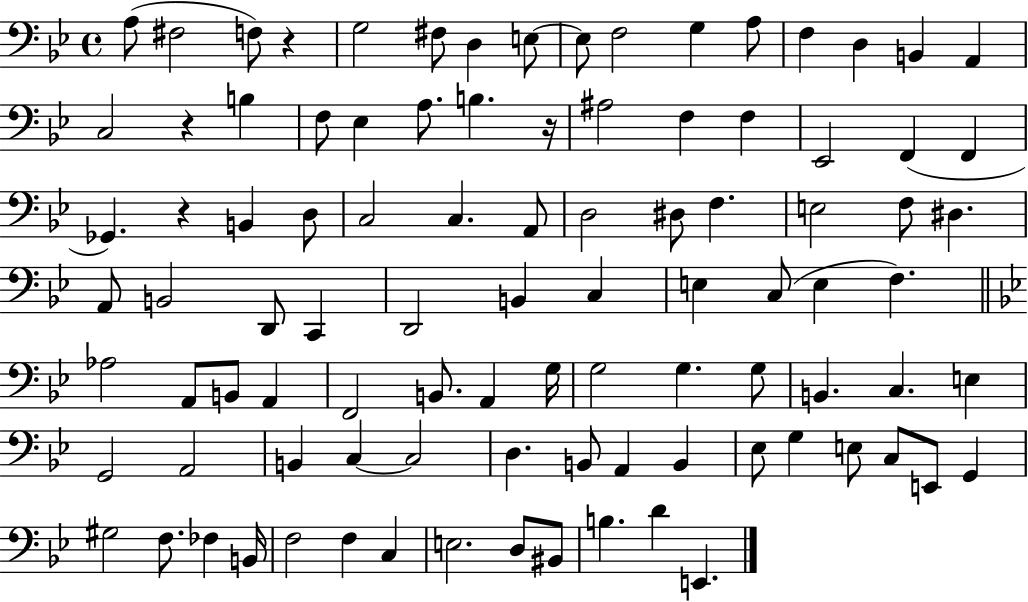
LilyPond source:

{
  \clef bass
  \time 4/4
  \defaultTimeSignature
  \key bes \major
  a8( fis2 f8) r4 | g2 fis8 d4 e8~ | e8 f2 g4 a8 | f4 d4 b,4 a,4 | \break c2 r4 b4 | f8 ees4 a8. b4. r16 | ais2 f4 f4 | ees,2 f,4( f,4 | \break ges,4.) r4 b,4 d8 | c2 c4. a,8 | d2 dis8 f4. | e2 f8 dis4. | \break a,8 b,2 d,8 c,4 | d,2 b,4 c4 | e4 c8( e4 f4.) | \bar "||" \break \key g \minor aes2 a,8 b,8 a,4 | f,2 b,8. a,4 g16 | g2 g4. g8 | b,4. c4. e4 | \break g,2 a,2 | b,4 c4~ c2 | d4. b,8 a,4 b,4 | ees8 g4 e8 c8 e,8 g,4 | \break gis2 f8. fes4 b,16 | f2 f4 c4 | e2. d8 bis,8 | b4. d'4 e,4. | \break \bar "|."
}